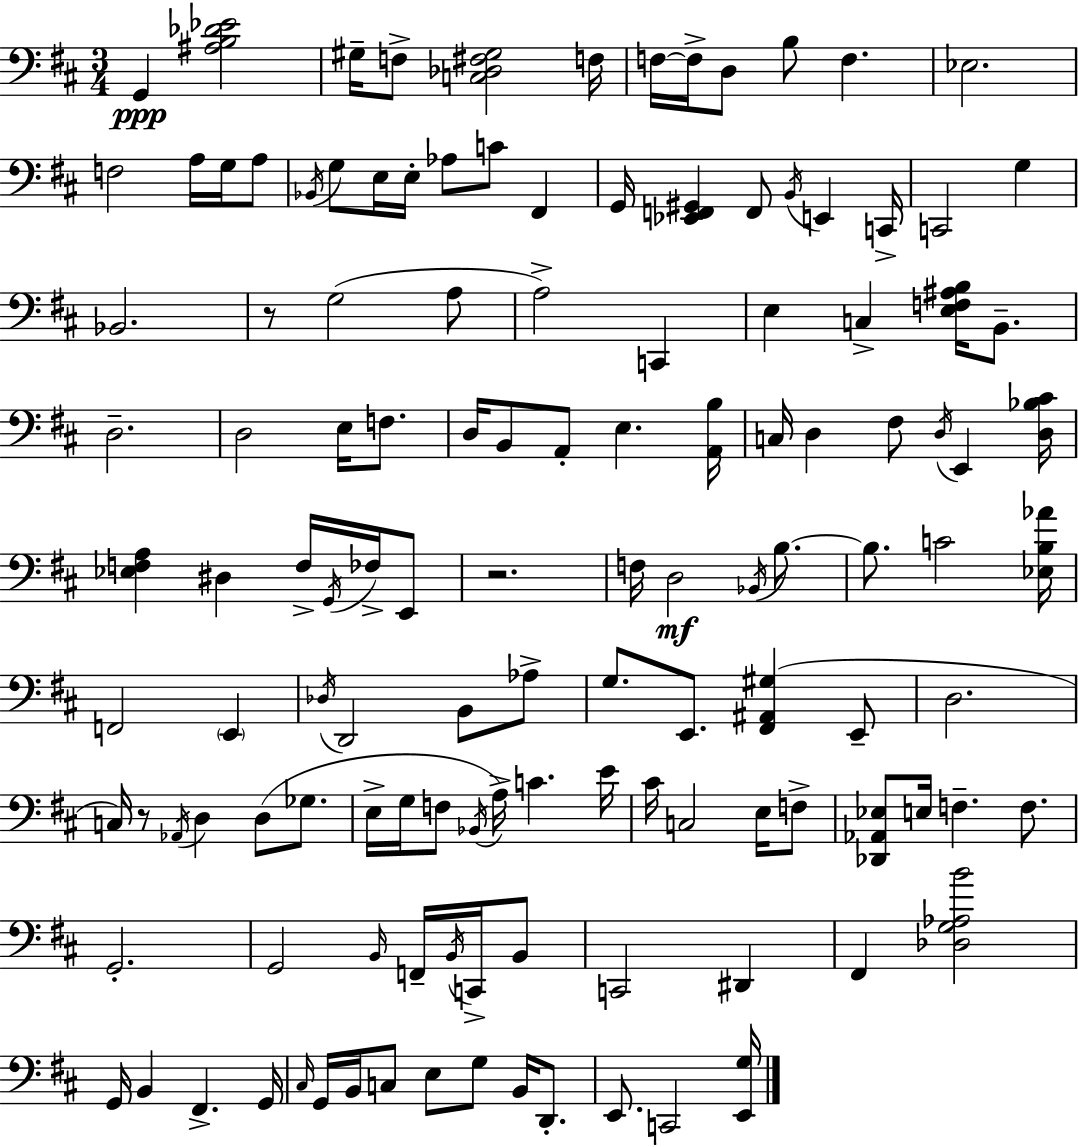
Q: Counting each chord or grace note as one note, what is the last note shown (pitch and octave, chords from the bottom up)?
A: [E2,G3]